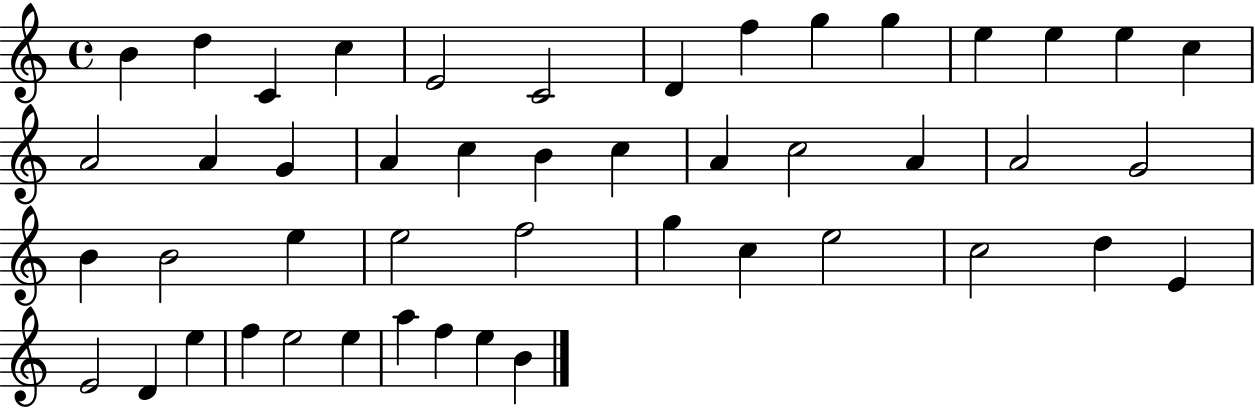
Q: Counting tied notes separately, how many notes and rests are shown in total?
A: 47